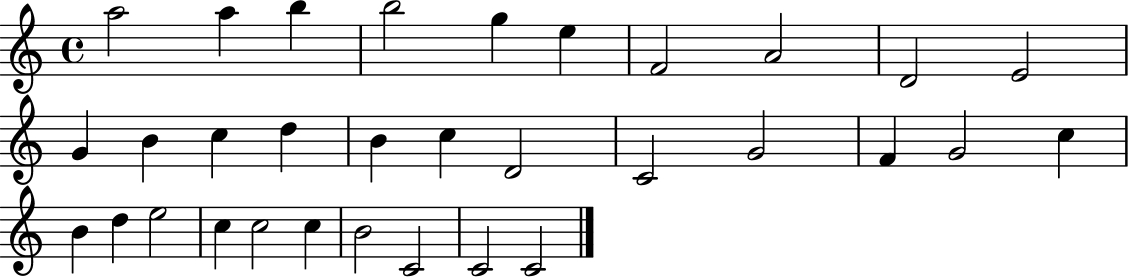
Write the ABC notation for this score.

X:1
T:
M:C
L:1/8
K:C
a4 a2 b2 | b4 g2 e2 | F4 A4 | D4 E4 |
G2 B2 c2 d2 | B2 c2 D4 | C4 G4 | F2 G4 c2 |
B2 d2 e4 | c2 c4 c2 | B4 C4 | C4 C4 |]